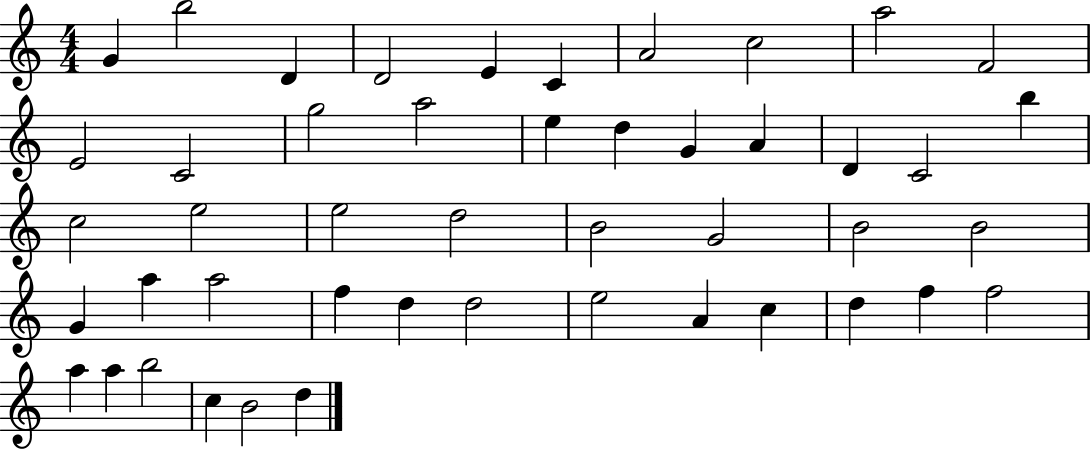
X:1
T:
M:4/4
L:1/8
K:C
G2 b4 D2 | D4 E2 C2 | A4 c4 | a4 F4 |
E4 C4 | g4 a4 | e2 d2 G2 A2 | D2 C4 b2 |
c4 e4 | e4 d4 | B4 G4 | B4 B4 |
G2 a2 a4 | f2 d2 d4 | e4 A2 c2 | d2 f2 f4 |
a2 a2 b4 | c2 B4 d2 |]